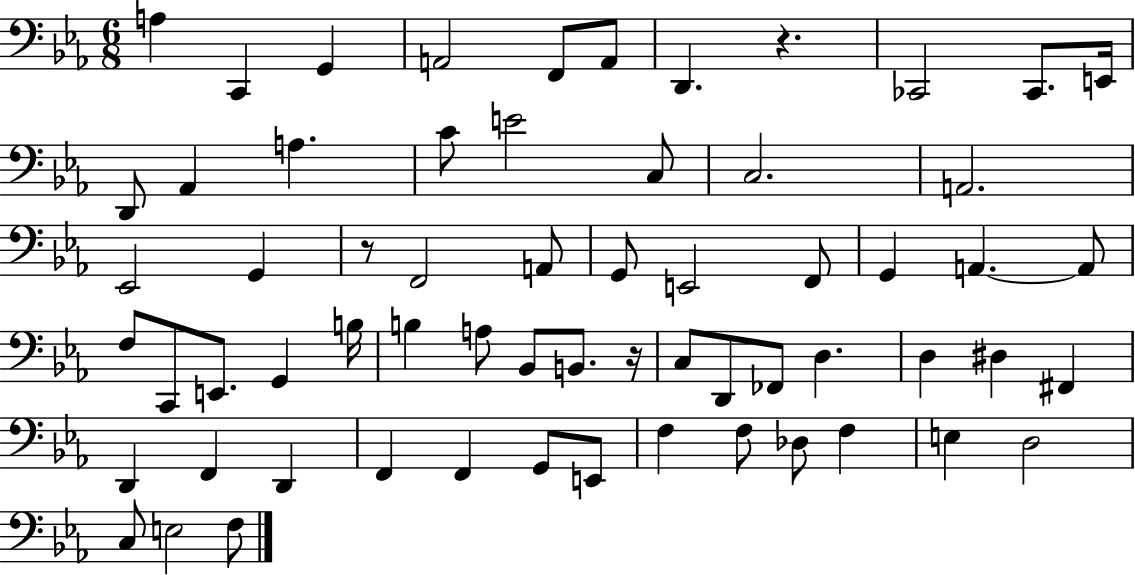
{
  \clef bass
  \numericTimeSignature
  \time 6/8
  \key ees \major
  a4 c,4 g,4 | a,2 f,8 a,8 | d,4. r4. | ces,2 ces,8. e,16 | \break d,8 aes,4 a4. | c'8 e'2 c8 | c2. | a,2. | \break ees,2 g,4 | r8 f,2 a,8 | g,8 e,2 f,8 | g,4 a,4.~ a,8 | \break f8 c,8 e,8. g,4 b16 | b4 a8 bes,8 b,8. r16 | c8 d,8 fes,8 d4. | d4 dis4 fis,4 | \break d,4 f,4 d,4 | f,4 f,4 g,8 e,8 | f4 f8 des8 f4 | e4 d2 | \break c8 e2 f8 | \bar "|."
}